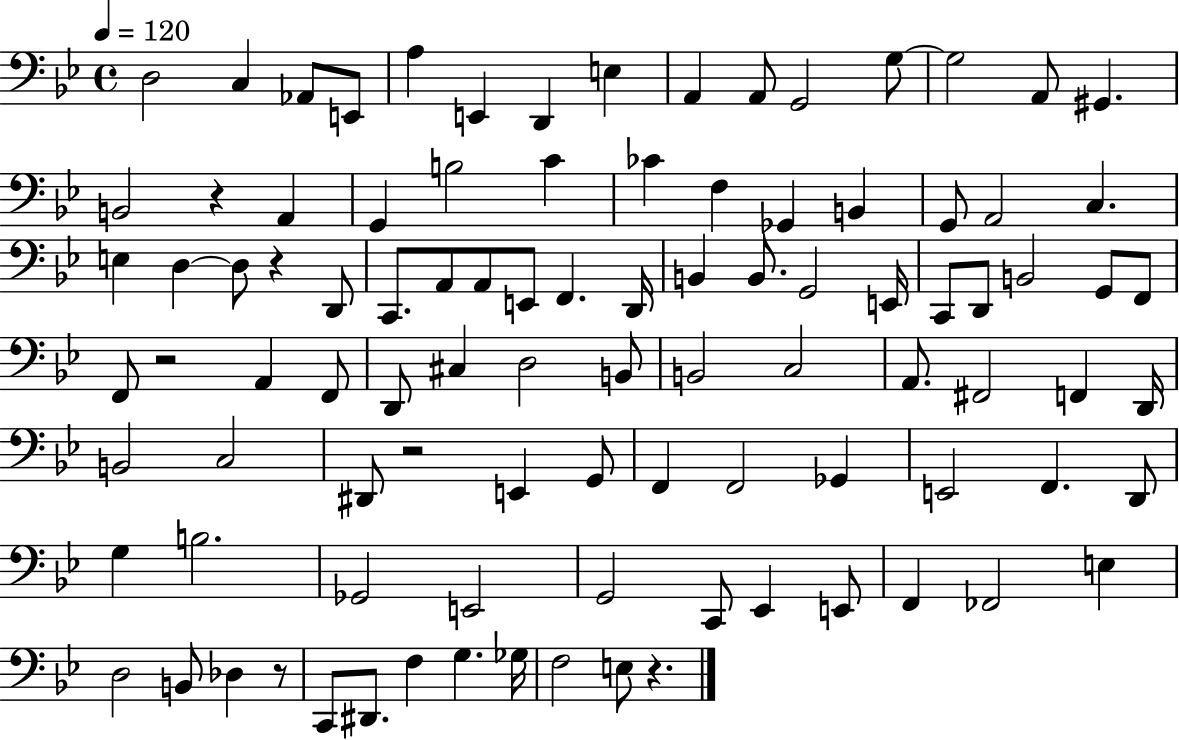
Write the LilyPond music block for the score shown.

{
  \clef bass
  \time 4/4
  \defaultTimeSignature
  \key bes \major
  \tempo 4 = 120
  d2 c4 aes,8 e,8 | a4 e,4 d,4 e4 | a,4 a,8 g,2 g8~ | g2 a,8 gis,4. | \break b,2 r4 a,4 | g,4 b2 c'4 | ces'4 f4 ges,4 b,4 | g,8 a,2 c4. | \break e4 d4~ d8 r4 d,8 | c,8. a,8 a,8 e,8 f,4. d,16 | b,4 b,8. g,2 e,16 | c,8 d,8 b,2 g,8 f,8 | \break f,8 r2 a,4 f,8 | d,8 cis4 d2 b,8 | b,2 c2 | a,8. fis,2 f,4 d,16 | \break b,2 c2 | dis,8 r2 e,4 g,8 | f,4 f,2 ges,4 | e,2 f,4. d,8 | \break g4 b2. | ges,2 e,2 | g,2 c,8 ees,4 e,8 | f,4 fes,2 e4 | \break d2 b,8 des4 r8 | c,8 dis,8. f4 g4. ges16 | f2 e8 r4. | \bar "|."
}